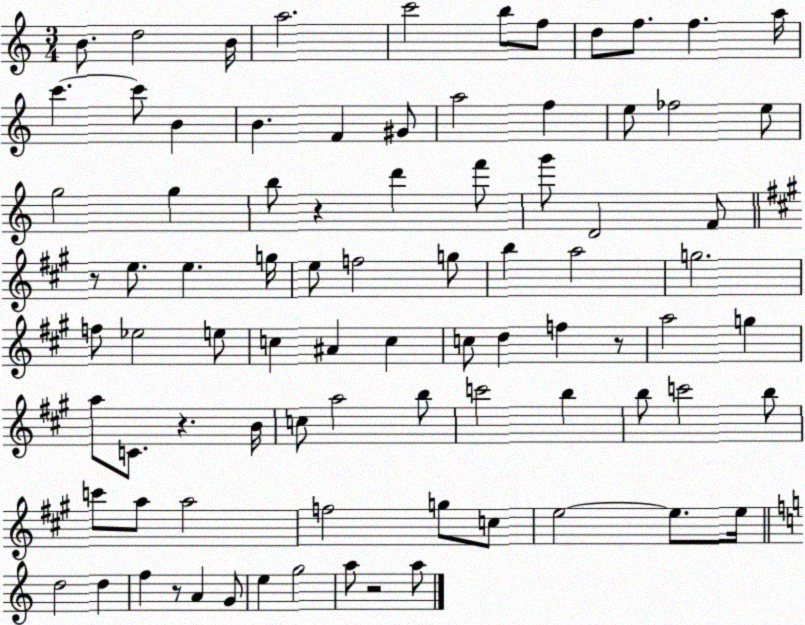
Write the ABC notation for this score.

X:1
T:
M:3/4
L:1/8
K:C
B3/2 d4 B/2 | a6 | c'4 b f | d f3/2 f3 a/2 |
c'3- c' B2 | B3 F2 ^G | a4 f2 | e _f4 e |
g4 g2 | b z2 d'2 f' | g' D4 F ||
K:A
z e3/2 e3 =g/2 | e =f4 =g | b2 a4 | =g6 |
=f _e4 =e | =c2 ^A2 =c2 | =c d2 =f2 z | a4 =g2 |
a =C3/2 z3 B/2 | =c a4 b | =c'4 b2 | b =c'4 b |
=c' a a4 | =f4 =g =c | e4- e3/2 e/2 ||
K:C
d4 d2 | f2 z A2 G | e2 g4 | a z4 a |]